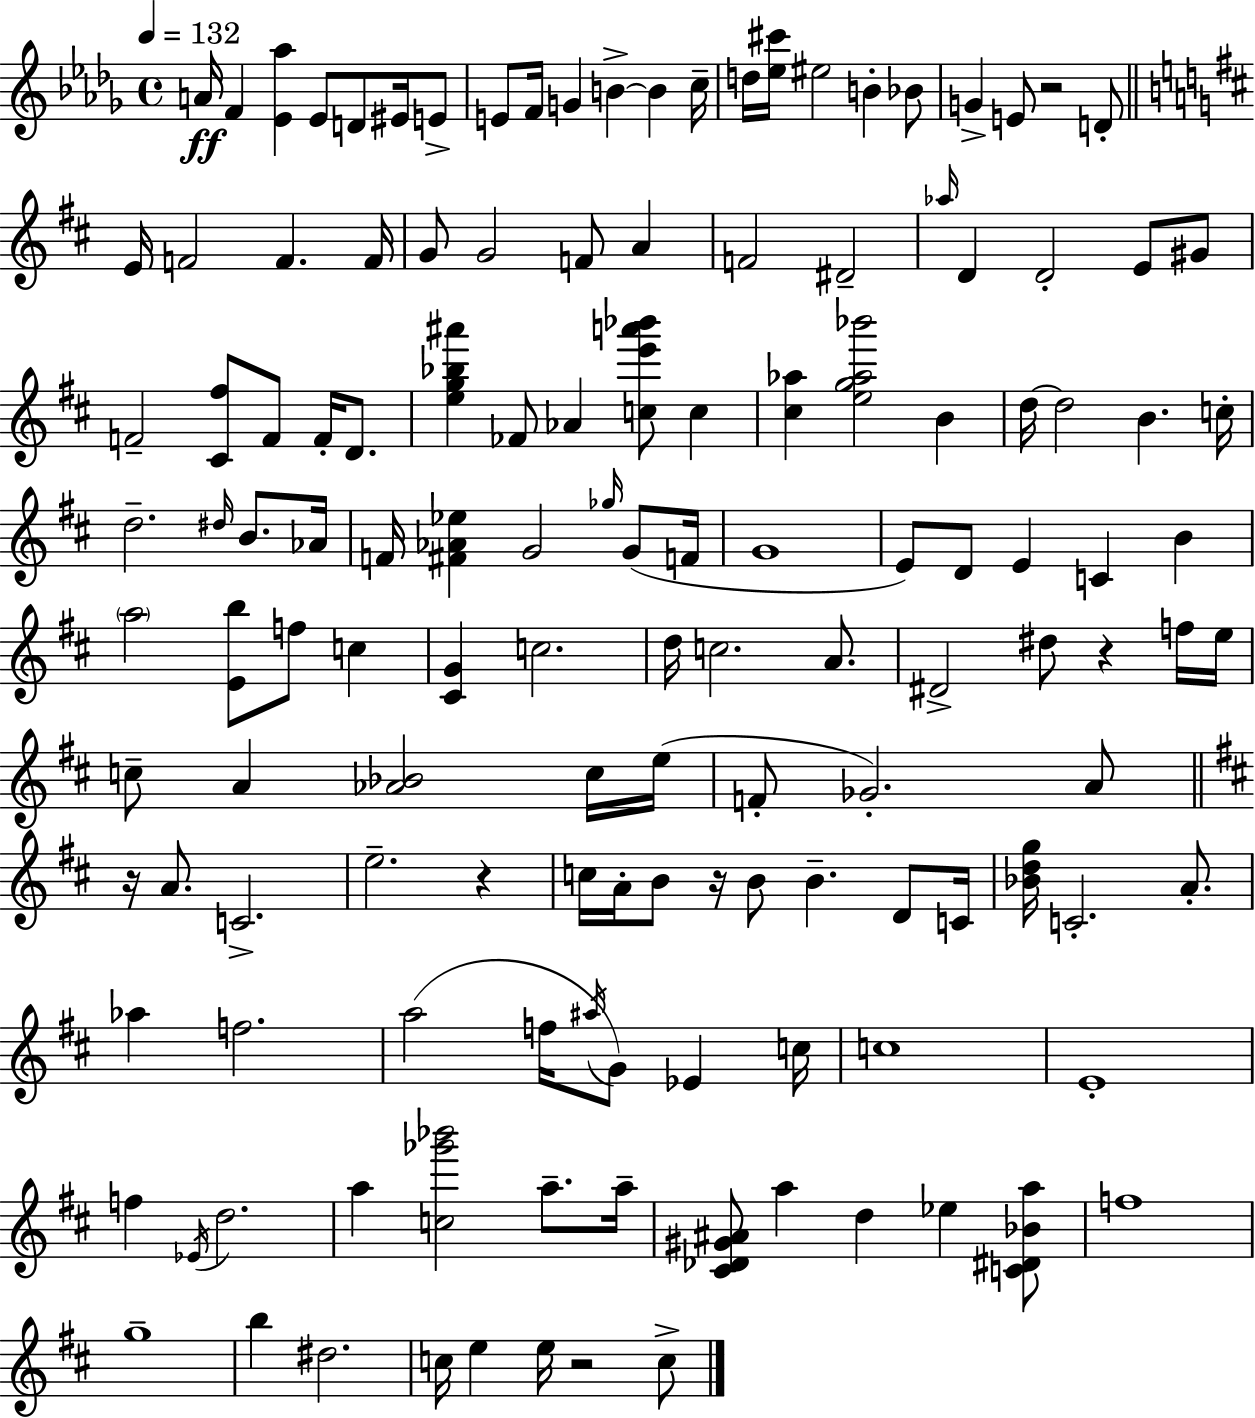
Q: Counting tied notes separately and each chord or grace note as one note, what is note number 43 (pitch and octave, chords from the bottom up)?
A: Fb4